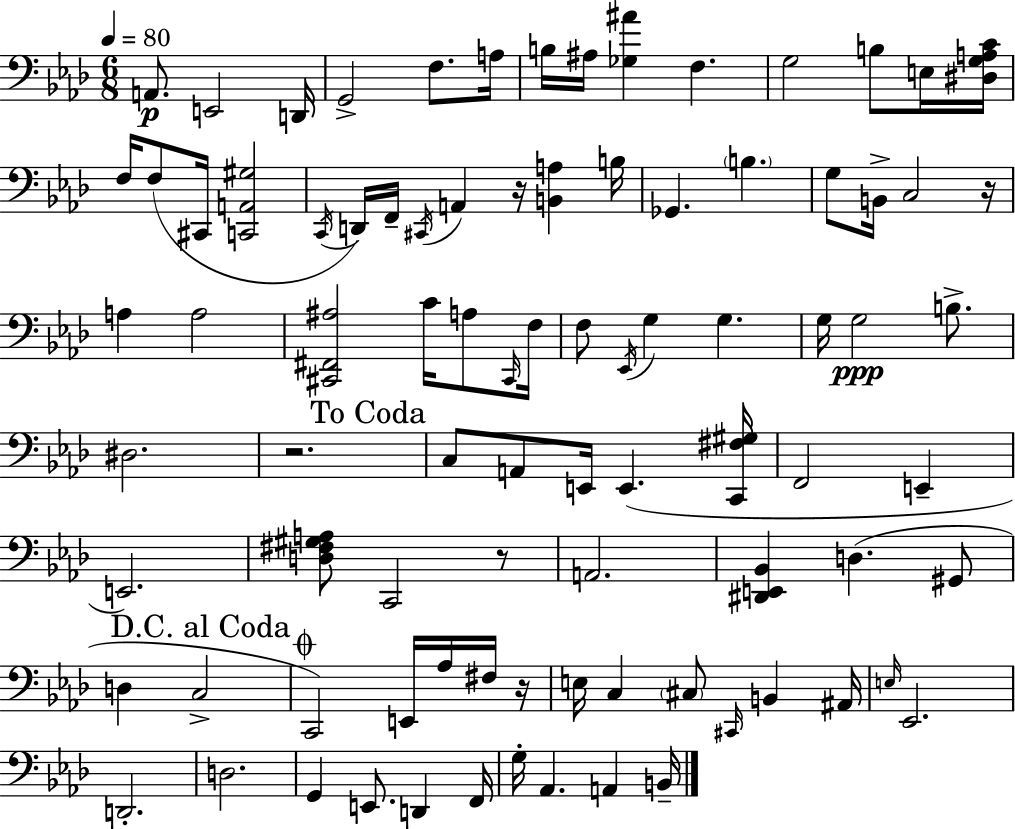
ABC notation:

X:1
T:
M:6/8
L:1/8
Q:1/4=80
K:Fm clef=bass
!p!=A,,3/2 =E,,4 =D,,/2 | !accent!G,,4 F,3/2 =A,/2 | =B,/2 ^A,/2 [_G,^A]2 F,3 | G,4 =B, =E,/2 [^D,G,=A,C]/2 |
F,/2 (F, ^C,,/2 [=C,,=A,,^G,]4 | {/C,,/2} =D,,/2) !tenuto!F,,/2 {/^C,,/2} =A,,2 z/2 [=B,,=A,]2 =B,/2 | _G,,3 =B,3 | G, !accent!=B,,/2 C,4 z/2 |
=A,2 =A,4 | [^C,,^F,,^A,]4 =C/2 =A, {^C,,/2} =F,/2 | F, {/E,,/2} G,2 G,3 | G,/2 !ppp!G,4 !accent!=B,3/2 |
^D,6 | z6 "^To Coda"| C, =A,, =E,,/2 (=E,,3 [C,,^F,^G,]/2 | F,,4 !tenuto!=E,,2 |
=E,,6) | [=D,^F,^G,=A,] C,,4 z | =A,,6 | [^D,,=E,,B,,]2 (=D,3 ^G,, |
=D,2 !accent!C,4 "^D.C. al Coda"| !coda!C,,4) =E,,/2 A,/2 ^F,/2 z/2 | =E,/2 C,2 ^C, {^C,,/2} =B,,2 ^A,,/2 | {=E,/2} _E,,6 |
.=D,,6 | =D,6 | G,,2 =E,,3/2 =D,,2 F,,/2 | .G,/2 A,,3 =A,,2 !tenuto!=B,,/2 |]